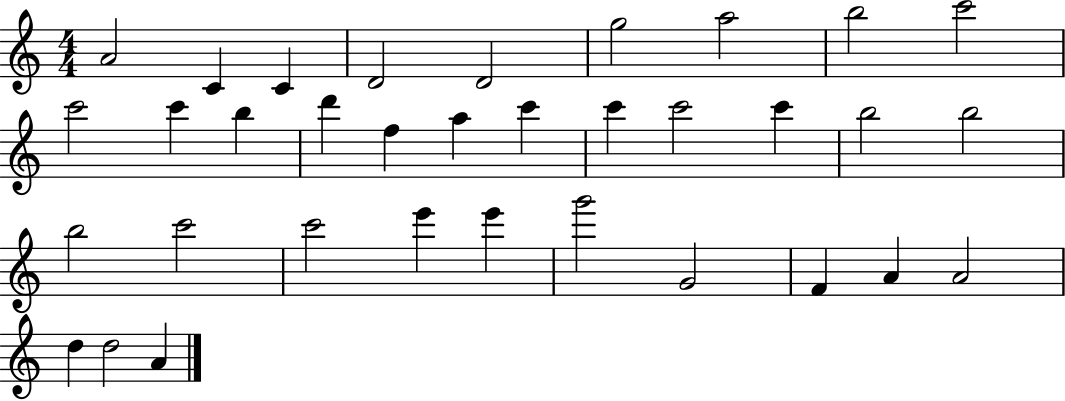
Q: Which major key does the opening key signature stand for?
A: C major